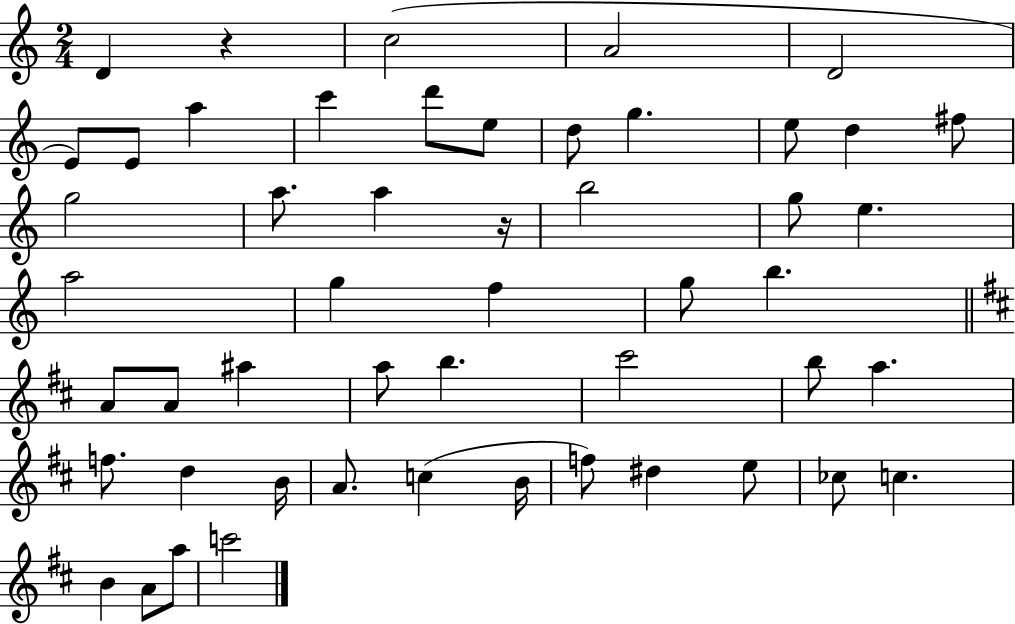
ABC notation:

X:1
T:
M:2/4
L:1/8
K:C
D2 z2 | (c4 | A4 | D4 |
E) E a2 | c'2 d' e | d g3 | e d2 ^f |
g4 | a3/2 a2 z/2 | b4 | g e3 |
a4 | g2 f2 | g b3 ||
K:D
A A ^a2 | a b3 | c'4 | b a3 |
=f3/2 d2 B/2 | A3/2 (=c2 B/2 | =f) ^d2 e | _c =c3 |
B2 A a | =c'4 |]